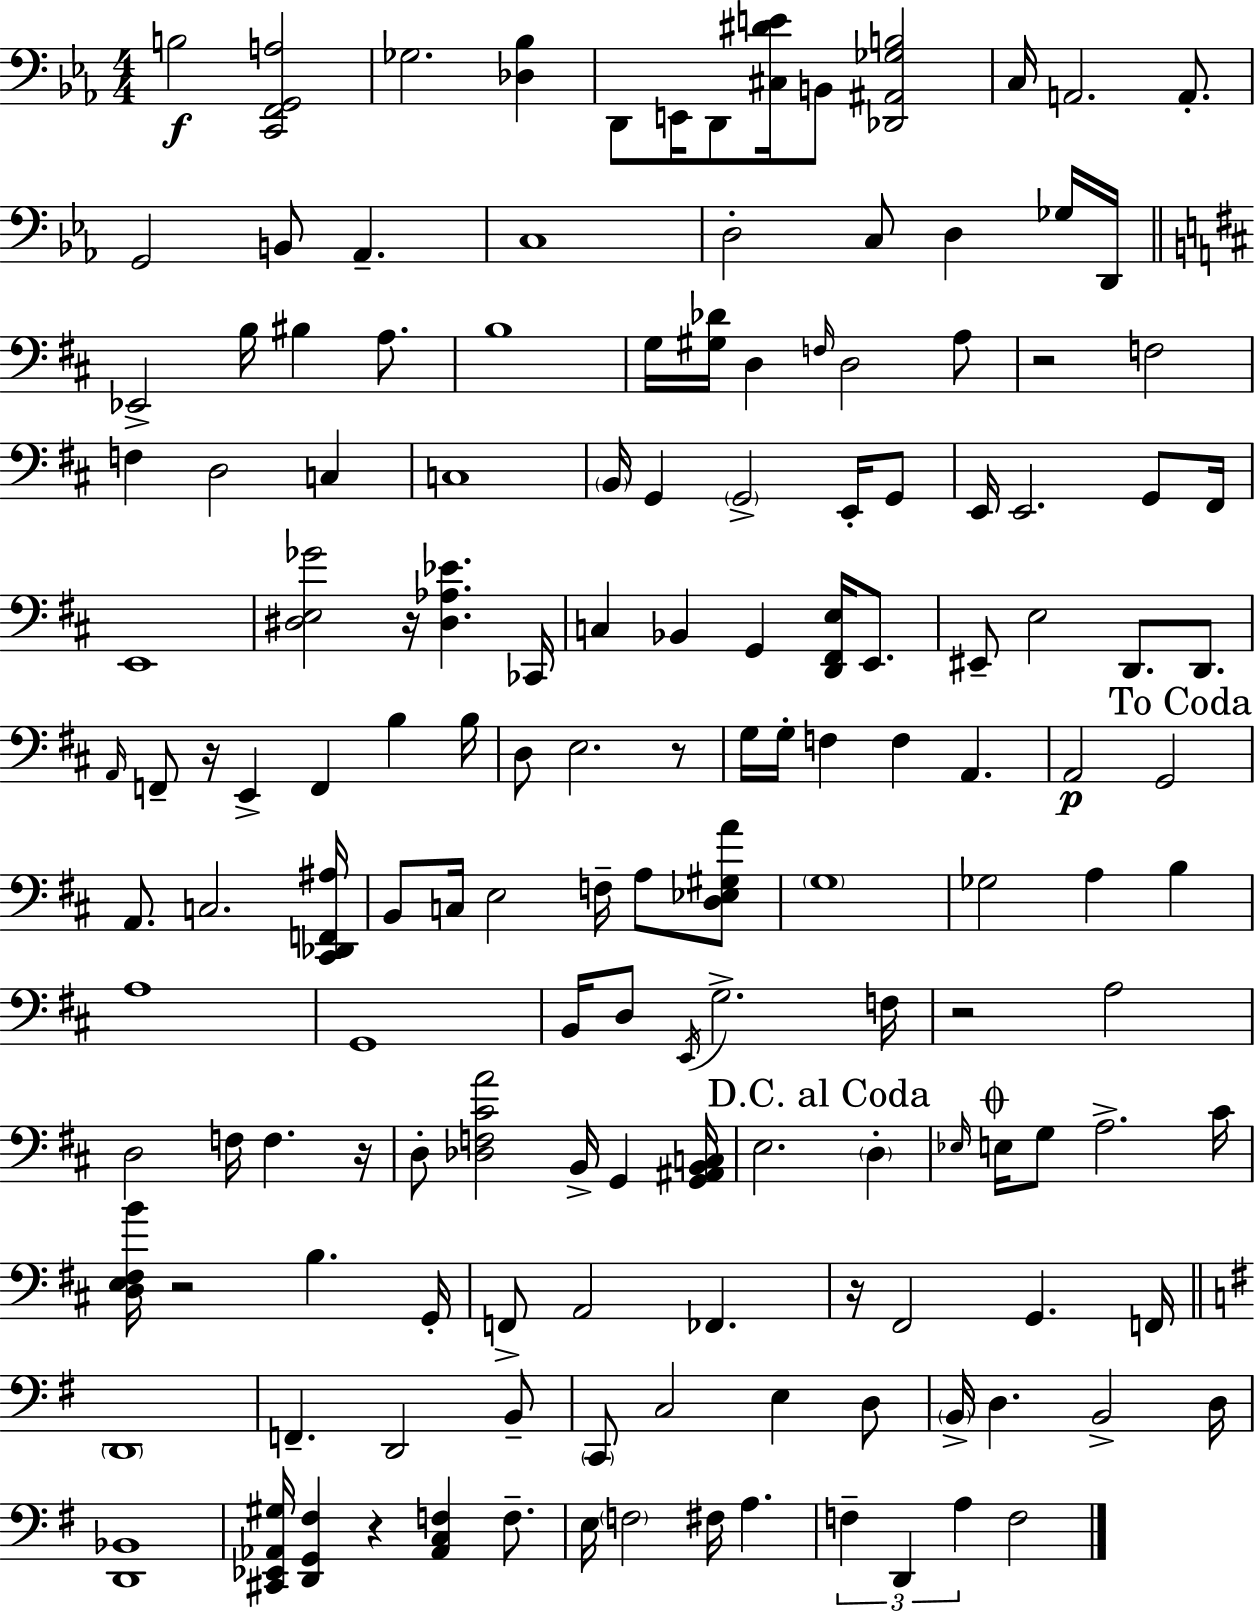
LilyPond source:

{
  \clef bass
  \numericTimeSignature
  \time 4/4
  \key ees \major
  b2\f <c, f, g, a>2 | ges2. <des bes>4 | d,8 e,16 d,8 <cis dis' e'>16 b,8 <des, ais, ges b>2 | c16 a,2. a,8.-. | \break g,2 b,8 aes,4.-- | c1 | d2-. c8 d4 ges16 d,16 | \bar "||" \break \key d \major ees,2-> b16 bis4 a8. | b1 | g16 <gis des'>16 d4 \grace { f16 } d2 a8 | r2 f2 | \break f4 d2 c4 | c1 | \parenthesize b,16 g,4 \parenthesize g,2-> e,16-. g,8 | e,16 e,2. g,8 fis,16 | \break e,1 | <dis e ges'>2 r16 <dis aes ees'>4. ces,16 | c4 bes,4 g,4 <d, fis, e>16 e,8. | eis,8-- e2 d,8. d,8. | \break \grace { a,16 } f,8-- r16 e,4-> f,4 b4 b16 | d8 e2. r8 | g16 g16-. f4 f4 a,4. | a,2\p g,2 | \break \once \override Score.RehearsalMark.break-visibility = #begin-of-line-invisible \once \override Score.RehearsalMark.self-alignment-X = #RIGHT \mark "To Coda" a,8. c2. <cis, des, f, ais>16 | b,8 c16 e2 f16-- a8 <d ees gis a'>8 | \parenthesize g1 | ges2 a4 b4 | \break a1 | g,1 | b,16 d8 \acciaccatura { e,16 } g2.-> f16 | r2 a2 | \break d2 f16 f4. r16 | d8-. <des f cis' a'>2 b,16-> g,4 <g, ais, b, c>16 | e2. \parenthesize d4-. | \once \override Score.RehearsalMark.break-visibility = #begin-of-line-invisible \once \override Score.RehearsalMark.self-alignment-X = #RIGHT \mark "D.C. al Coda" \grace { ees16 } <>^\markup { \musicglyph "scripts.coda" } e16 g8 a2.-> cis'16 | \break <d e fis b'>16 r2 b4. g,16-. | f,8-> a,2 fes,4. | r16 fis,2 g,4. f,16 | \bar "||" \break \key g \major \parenthesize d,1 | f,4.-- d,2 b,8-- | \parenthesize c,8 c2 e4 d8 | \parenthesize b,16-> d4. b,2-> d16 | \break <d, bes,>1 | <cis, ees, aes, gis>16 <d, g, fis>4 r4 <aes, c f>4 f8.-- | e16 \parenthesize f2 fis16 a4. | \tuplet 3/2 { f4-- d,4 a4 } f2 | \break \bar "|."
}